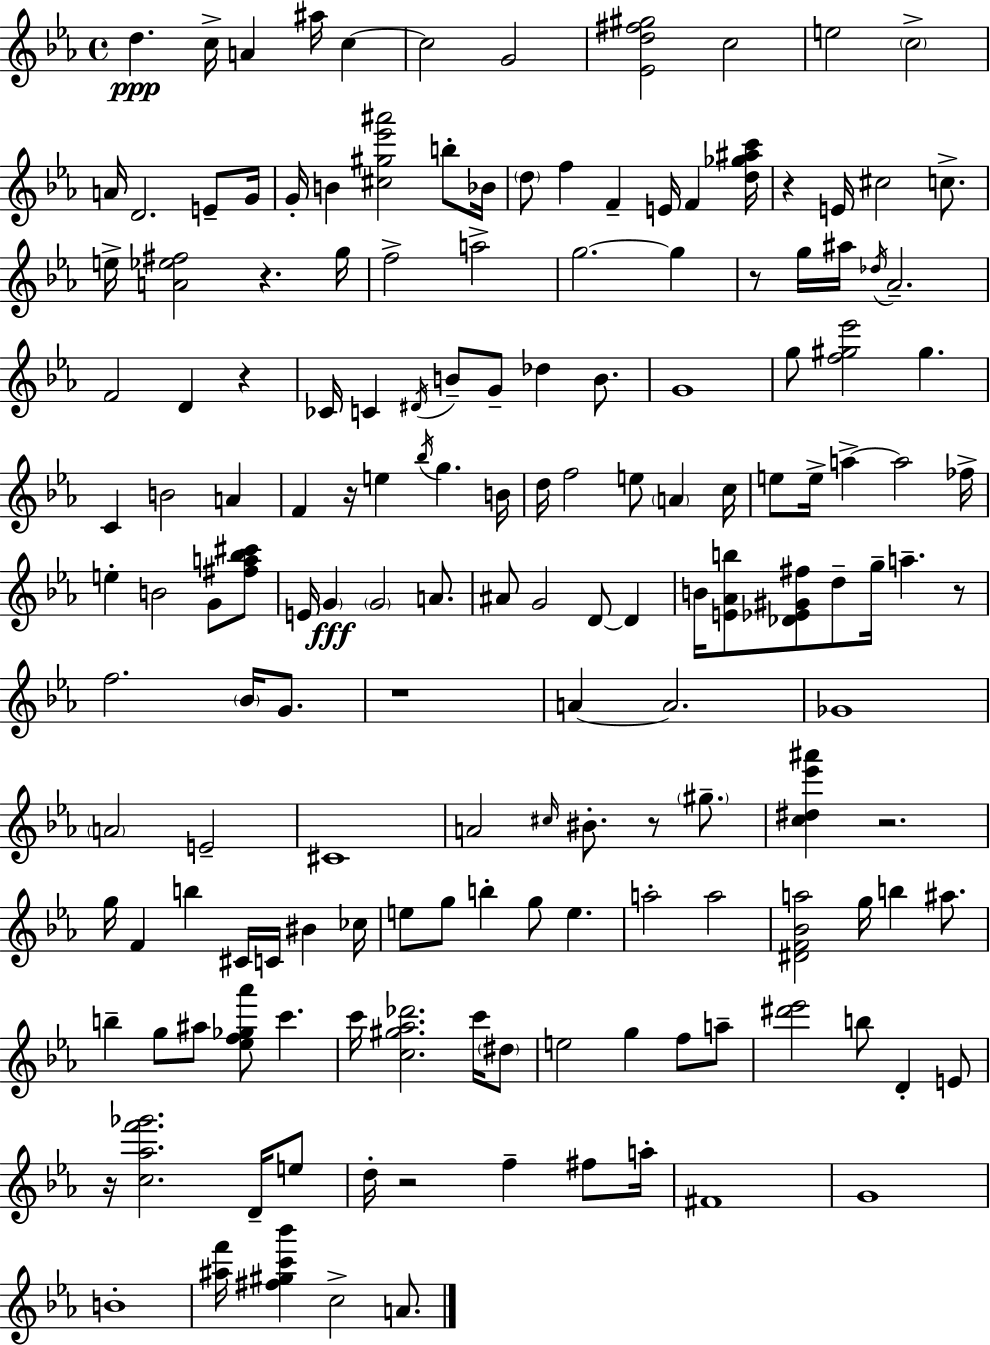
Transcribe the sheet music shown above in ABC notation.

X:1
T:
M:C
L:1/8
K:Cm
!ppp!d3 !accent!c/2 =A2 ^a/2 c2- | c4 G4 | [Ed^f^g]4 c4 | =e4 !accent!c4 |
=A/2 D6 !tenuto!=E G/2 | .G/2 =B2 [^c^ge'^a']4 .=b _B/2 | d f2 !tenuto!F2 =E/2 F2 [d_g^ac']/2 | z2 =E/2 ^c4 !accent!=c3/2 |
!accent!=e/2 [=A_e^f]4 z3 g/2 | !accent!f4 !accent!=a4 | g6- g2 | z g/2 ^a/2 {/_d/2} !tenuto!_A6 |
F4 D2 z2 | _C/2 =C2 {/^D/2} !tenuto!=B !tenuto!G _d2 =B3/2 | G8 | g [f^ge']4 ^g3 |
C2 =B4 =A2 | F2 z/2 =e2 {/b/2} g3 =B/2 | d/2 f4 =e =A2 c/2 | =e !accent!=e/2 !accent!=a2- =a4 !accent!_f/2 |
.=e2 =B4 G [^f=a_b^c'] | =E/2 !fff!G2 G4 =A3/2 | ^A G4 D- D2 | =B/2 [=EA=b] [_D_E^G^f] !tenuto!=d !tenuto!=g/2 !tenuto!=a3 z |
f6 B/2 G3/2 | z8 | =A2- =A6 | _G8 |
=A4 !tenuto!=E4 | ^C8 | =A4 {^c/2} .^B3/2 z !tenuto!^g3/2 | [c^de'^a']2 z6 |
g/2 F2 =b2 ^C/2 =C/2 ^B2 _c/2 | =e g .=b2 g =e3 | .=a4 =a4 | [^DFB=a]4 g/2 =b2 ^a3/2 |
!tenuto!=b2 g ^a [ef_g_a'] c'3 | c'/2 [c^ga_d']6 c'/2 ^d | =e4 g2 f !tenuto!=a | [^d'e']4 =b .=D2 =E |
z/2 [caf'_g']6 !tenuto!D/2 =e | .d/2 z4 !tenuto!f2 ^f .=a/2 | ^F8 | G8 |
.=B8 | [^af']/2 [^f^gc'b']2 !accent!c4 =A3/2 |]